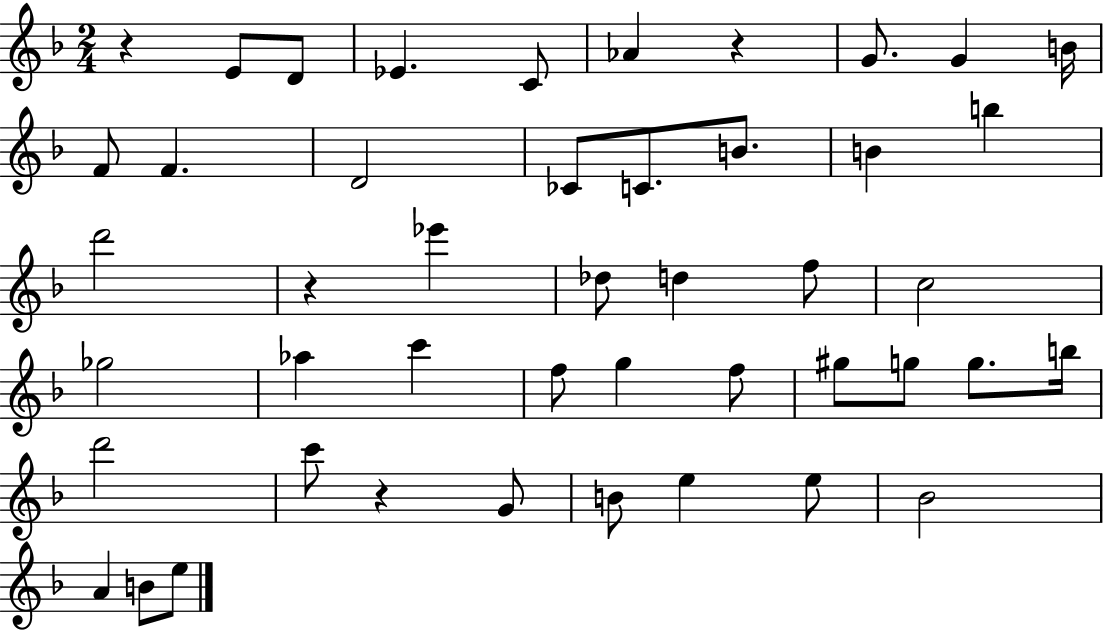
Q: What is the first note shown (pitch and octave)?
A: E4